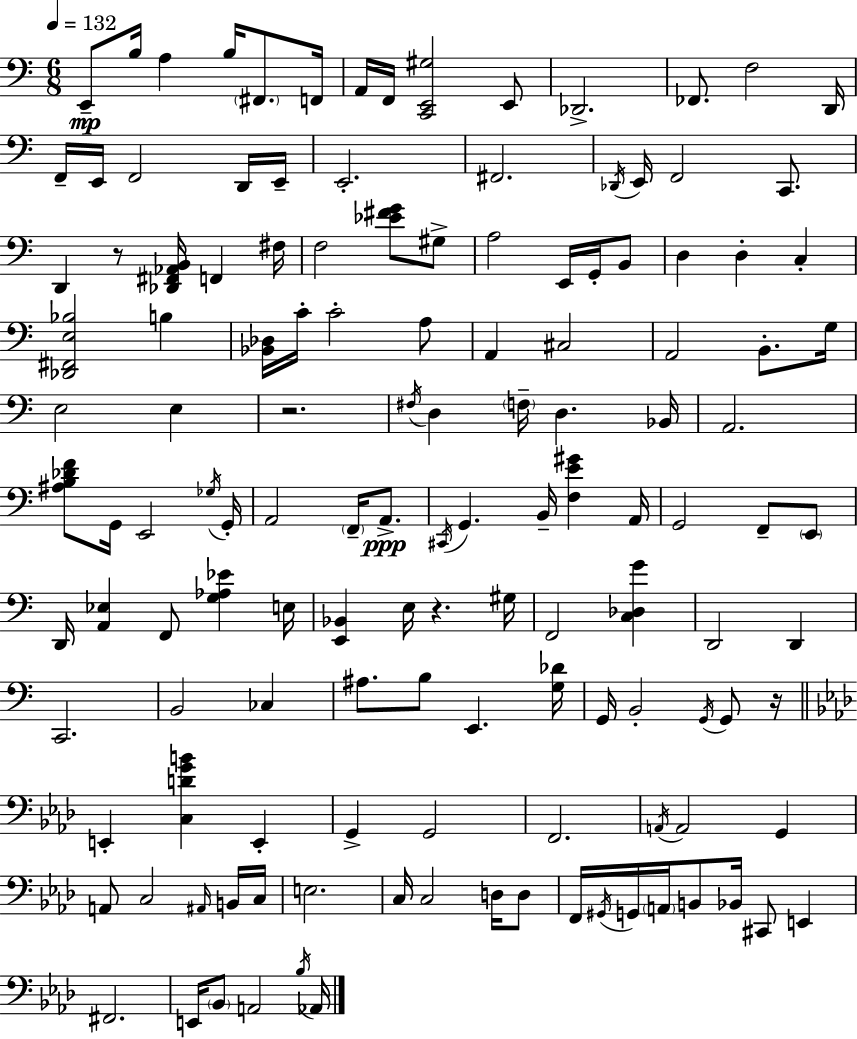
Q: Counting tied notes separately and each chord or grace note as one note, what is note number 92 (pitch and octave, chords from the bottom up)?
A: E2